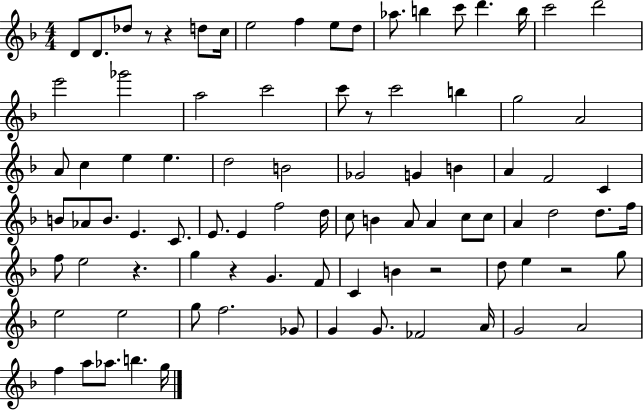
{
  \clef treble
  \numericTimeSignature
  \time 4/4
  \key f \major
  d'8 d'8. des''8 r8 r4 d''8 c''16 | e''2 f''4 e''8 d''8 | aes''8. b''4 c'''8 d'''4. b''16 | c'''2 d'''2 | \break e'''2 ges'''2 | a''2 c'''2 | c'''8 r8 c'''2 b''4 | g''2 a'2 | \break a'8 c''4 e''4 e''4. | d''2 b'2 | ges'2 g'4 b'4 | a'4 f'2 c'4 | \break b'8 aes'8 b'8. e'4. c'8. | e'8. e'4 f''2 d''16 | c''8 b'4 a'8 a'4 c''8 c''8 | a'4 d''2 d''8. f''16 | \break f''8 e''2 r4. | g''4 r4 g'4. f'8 | c'4 b'4 r2 | d''8 e''4 r2 g''8 | \break e''2 e''2 | g''8 f''2. ges'8 | g'4 g'8. fes'2 a'16 | g'2 a'2 | \break f''4 a''8 aes''8. b''4. g''16 | \bar "|."
}